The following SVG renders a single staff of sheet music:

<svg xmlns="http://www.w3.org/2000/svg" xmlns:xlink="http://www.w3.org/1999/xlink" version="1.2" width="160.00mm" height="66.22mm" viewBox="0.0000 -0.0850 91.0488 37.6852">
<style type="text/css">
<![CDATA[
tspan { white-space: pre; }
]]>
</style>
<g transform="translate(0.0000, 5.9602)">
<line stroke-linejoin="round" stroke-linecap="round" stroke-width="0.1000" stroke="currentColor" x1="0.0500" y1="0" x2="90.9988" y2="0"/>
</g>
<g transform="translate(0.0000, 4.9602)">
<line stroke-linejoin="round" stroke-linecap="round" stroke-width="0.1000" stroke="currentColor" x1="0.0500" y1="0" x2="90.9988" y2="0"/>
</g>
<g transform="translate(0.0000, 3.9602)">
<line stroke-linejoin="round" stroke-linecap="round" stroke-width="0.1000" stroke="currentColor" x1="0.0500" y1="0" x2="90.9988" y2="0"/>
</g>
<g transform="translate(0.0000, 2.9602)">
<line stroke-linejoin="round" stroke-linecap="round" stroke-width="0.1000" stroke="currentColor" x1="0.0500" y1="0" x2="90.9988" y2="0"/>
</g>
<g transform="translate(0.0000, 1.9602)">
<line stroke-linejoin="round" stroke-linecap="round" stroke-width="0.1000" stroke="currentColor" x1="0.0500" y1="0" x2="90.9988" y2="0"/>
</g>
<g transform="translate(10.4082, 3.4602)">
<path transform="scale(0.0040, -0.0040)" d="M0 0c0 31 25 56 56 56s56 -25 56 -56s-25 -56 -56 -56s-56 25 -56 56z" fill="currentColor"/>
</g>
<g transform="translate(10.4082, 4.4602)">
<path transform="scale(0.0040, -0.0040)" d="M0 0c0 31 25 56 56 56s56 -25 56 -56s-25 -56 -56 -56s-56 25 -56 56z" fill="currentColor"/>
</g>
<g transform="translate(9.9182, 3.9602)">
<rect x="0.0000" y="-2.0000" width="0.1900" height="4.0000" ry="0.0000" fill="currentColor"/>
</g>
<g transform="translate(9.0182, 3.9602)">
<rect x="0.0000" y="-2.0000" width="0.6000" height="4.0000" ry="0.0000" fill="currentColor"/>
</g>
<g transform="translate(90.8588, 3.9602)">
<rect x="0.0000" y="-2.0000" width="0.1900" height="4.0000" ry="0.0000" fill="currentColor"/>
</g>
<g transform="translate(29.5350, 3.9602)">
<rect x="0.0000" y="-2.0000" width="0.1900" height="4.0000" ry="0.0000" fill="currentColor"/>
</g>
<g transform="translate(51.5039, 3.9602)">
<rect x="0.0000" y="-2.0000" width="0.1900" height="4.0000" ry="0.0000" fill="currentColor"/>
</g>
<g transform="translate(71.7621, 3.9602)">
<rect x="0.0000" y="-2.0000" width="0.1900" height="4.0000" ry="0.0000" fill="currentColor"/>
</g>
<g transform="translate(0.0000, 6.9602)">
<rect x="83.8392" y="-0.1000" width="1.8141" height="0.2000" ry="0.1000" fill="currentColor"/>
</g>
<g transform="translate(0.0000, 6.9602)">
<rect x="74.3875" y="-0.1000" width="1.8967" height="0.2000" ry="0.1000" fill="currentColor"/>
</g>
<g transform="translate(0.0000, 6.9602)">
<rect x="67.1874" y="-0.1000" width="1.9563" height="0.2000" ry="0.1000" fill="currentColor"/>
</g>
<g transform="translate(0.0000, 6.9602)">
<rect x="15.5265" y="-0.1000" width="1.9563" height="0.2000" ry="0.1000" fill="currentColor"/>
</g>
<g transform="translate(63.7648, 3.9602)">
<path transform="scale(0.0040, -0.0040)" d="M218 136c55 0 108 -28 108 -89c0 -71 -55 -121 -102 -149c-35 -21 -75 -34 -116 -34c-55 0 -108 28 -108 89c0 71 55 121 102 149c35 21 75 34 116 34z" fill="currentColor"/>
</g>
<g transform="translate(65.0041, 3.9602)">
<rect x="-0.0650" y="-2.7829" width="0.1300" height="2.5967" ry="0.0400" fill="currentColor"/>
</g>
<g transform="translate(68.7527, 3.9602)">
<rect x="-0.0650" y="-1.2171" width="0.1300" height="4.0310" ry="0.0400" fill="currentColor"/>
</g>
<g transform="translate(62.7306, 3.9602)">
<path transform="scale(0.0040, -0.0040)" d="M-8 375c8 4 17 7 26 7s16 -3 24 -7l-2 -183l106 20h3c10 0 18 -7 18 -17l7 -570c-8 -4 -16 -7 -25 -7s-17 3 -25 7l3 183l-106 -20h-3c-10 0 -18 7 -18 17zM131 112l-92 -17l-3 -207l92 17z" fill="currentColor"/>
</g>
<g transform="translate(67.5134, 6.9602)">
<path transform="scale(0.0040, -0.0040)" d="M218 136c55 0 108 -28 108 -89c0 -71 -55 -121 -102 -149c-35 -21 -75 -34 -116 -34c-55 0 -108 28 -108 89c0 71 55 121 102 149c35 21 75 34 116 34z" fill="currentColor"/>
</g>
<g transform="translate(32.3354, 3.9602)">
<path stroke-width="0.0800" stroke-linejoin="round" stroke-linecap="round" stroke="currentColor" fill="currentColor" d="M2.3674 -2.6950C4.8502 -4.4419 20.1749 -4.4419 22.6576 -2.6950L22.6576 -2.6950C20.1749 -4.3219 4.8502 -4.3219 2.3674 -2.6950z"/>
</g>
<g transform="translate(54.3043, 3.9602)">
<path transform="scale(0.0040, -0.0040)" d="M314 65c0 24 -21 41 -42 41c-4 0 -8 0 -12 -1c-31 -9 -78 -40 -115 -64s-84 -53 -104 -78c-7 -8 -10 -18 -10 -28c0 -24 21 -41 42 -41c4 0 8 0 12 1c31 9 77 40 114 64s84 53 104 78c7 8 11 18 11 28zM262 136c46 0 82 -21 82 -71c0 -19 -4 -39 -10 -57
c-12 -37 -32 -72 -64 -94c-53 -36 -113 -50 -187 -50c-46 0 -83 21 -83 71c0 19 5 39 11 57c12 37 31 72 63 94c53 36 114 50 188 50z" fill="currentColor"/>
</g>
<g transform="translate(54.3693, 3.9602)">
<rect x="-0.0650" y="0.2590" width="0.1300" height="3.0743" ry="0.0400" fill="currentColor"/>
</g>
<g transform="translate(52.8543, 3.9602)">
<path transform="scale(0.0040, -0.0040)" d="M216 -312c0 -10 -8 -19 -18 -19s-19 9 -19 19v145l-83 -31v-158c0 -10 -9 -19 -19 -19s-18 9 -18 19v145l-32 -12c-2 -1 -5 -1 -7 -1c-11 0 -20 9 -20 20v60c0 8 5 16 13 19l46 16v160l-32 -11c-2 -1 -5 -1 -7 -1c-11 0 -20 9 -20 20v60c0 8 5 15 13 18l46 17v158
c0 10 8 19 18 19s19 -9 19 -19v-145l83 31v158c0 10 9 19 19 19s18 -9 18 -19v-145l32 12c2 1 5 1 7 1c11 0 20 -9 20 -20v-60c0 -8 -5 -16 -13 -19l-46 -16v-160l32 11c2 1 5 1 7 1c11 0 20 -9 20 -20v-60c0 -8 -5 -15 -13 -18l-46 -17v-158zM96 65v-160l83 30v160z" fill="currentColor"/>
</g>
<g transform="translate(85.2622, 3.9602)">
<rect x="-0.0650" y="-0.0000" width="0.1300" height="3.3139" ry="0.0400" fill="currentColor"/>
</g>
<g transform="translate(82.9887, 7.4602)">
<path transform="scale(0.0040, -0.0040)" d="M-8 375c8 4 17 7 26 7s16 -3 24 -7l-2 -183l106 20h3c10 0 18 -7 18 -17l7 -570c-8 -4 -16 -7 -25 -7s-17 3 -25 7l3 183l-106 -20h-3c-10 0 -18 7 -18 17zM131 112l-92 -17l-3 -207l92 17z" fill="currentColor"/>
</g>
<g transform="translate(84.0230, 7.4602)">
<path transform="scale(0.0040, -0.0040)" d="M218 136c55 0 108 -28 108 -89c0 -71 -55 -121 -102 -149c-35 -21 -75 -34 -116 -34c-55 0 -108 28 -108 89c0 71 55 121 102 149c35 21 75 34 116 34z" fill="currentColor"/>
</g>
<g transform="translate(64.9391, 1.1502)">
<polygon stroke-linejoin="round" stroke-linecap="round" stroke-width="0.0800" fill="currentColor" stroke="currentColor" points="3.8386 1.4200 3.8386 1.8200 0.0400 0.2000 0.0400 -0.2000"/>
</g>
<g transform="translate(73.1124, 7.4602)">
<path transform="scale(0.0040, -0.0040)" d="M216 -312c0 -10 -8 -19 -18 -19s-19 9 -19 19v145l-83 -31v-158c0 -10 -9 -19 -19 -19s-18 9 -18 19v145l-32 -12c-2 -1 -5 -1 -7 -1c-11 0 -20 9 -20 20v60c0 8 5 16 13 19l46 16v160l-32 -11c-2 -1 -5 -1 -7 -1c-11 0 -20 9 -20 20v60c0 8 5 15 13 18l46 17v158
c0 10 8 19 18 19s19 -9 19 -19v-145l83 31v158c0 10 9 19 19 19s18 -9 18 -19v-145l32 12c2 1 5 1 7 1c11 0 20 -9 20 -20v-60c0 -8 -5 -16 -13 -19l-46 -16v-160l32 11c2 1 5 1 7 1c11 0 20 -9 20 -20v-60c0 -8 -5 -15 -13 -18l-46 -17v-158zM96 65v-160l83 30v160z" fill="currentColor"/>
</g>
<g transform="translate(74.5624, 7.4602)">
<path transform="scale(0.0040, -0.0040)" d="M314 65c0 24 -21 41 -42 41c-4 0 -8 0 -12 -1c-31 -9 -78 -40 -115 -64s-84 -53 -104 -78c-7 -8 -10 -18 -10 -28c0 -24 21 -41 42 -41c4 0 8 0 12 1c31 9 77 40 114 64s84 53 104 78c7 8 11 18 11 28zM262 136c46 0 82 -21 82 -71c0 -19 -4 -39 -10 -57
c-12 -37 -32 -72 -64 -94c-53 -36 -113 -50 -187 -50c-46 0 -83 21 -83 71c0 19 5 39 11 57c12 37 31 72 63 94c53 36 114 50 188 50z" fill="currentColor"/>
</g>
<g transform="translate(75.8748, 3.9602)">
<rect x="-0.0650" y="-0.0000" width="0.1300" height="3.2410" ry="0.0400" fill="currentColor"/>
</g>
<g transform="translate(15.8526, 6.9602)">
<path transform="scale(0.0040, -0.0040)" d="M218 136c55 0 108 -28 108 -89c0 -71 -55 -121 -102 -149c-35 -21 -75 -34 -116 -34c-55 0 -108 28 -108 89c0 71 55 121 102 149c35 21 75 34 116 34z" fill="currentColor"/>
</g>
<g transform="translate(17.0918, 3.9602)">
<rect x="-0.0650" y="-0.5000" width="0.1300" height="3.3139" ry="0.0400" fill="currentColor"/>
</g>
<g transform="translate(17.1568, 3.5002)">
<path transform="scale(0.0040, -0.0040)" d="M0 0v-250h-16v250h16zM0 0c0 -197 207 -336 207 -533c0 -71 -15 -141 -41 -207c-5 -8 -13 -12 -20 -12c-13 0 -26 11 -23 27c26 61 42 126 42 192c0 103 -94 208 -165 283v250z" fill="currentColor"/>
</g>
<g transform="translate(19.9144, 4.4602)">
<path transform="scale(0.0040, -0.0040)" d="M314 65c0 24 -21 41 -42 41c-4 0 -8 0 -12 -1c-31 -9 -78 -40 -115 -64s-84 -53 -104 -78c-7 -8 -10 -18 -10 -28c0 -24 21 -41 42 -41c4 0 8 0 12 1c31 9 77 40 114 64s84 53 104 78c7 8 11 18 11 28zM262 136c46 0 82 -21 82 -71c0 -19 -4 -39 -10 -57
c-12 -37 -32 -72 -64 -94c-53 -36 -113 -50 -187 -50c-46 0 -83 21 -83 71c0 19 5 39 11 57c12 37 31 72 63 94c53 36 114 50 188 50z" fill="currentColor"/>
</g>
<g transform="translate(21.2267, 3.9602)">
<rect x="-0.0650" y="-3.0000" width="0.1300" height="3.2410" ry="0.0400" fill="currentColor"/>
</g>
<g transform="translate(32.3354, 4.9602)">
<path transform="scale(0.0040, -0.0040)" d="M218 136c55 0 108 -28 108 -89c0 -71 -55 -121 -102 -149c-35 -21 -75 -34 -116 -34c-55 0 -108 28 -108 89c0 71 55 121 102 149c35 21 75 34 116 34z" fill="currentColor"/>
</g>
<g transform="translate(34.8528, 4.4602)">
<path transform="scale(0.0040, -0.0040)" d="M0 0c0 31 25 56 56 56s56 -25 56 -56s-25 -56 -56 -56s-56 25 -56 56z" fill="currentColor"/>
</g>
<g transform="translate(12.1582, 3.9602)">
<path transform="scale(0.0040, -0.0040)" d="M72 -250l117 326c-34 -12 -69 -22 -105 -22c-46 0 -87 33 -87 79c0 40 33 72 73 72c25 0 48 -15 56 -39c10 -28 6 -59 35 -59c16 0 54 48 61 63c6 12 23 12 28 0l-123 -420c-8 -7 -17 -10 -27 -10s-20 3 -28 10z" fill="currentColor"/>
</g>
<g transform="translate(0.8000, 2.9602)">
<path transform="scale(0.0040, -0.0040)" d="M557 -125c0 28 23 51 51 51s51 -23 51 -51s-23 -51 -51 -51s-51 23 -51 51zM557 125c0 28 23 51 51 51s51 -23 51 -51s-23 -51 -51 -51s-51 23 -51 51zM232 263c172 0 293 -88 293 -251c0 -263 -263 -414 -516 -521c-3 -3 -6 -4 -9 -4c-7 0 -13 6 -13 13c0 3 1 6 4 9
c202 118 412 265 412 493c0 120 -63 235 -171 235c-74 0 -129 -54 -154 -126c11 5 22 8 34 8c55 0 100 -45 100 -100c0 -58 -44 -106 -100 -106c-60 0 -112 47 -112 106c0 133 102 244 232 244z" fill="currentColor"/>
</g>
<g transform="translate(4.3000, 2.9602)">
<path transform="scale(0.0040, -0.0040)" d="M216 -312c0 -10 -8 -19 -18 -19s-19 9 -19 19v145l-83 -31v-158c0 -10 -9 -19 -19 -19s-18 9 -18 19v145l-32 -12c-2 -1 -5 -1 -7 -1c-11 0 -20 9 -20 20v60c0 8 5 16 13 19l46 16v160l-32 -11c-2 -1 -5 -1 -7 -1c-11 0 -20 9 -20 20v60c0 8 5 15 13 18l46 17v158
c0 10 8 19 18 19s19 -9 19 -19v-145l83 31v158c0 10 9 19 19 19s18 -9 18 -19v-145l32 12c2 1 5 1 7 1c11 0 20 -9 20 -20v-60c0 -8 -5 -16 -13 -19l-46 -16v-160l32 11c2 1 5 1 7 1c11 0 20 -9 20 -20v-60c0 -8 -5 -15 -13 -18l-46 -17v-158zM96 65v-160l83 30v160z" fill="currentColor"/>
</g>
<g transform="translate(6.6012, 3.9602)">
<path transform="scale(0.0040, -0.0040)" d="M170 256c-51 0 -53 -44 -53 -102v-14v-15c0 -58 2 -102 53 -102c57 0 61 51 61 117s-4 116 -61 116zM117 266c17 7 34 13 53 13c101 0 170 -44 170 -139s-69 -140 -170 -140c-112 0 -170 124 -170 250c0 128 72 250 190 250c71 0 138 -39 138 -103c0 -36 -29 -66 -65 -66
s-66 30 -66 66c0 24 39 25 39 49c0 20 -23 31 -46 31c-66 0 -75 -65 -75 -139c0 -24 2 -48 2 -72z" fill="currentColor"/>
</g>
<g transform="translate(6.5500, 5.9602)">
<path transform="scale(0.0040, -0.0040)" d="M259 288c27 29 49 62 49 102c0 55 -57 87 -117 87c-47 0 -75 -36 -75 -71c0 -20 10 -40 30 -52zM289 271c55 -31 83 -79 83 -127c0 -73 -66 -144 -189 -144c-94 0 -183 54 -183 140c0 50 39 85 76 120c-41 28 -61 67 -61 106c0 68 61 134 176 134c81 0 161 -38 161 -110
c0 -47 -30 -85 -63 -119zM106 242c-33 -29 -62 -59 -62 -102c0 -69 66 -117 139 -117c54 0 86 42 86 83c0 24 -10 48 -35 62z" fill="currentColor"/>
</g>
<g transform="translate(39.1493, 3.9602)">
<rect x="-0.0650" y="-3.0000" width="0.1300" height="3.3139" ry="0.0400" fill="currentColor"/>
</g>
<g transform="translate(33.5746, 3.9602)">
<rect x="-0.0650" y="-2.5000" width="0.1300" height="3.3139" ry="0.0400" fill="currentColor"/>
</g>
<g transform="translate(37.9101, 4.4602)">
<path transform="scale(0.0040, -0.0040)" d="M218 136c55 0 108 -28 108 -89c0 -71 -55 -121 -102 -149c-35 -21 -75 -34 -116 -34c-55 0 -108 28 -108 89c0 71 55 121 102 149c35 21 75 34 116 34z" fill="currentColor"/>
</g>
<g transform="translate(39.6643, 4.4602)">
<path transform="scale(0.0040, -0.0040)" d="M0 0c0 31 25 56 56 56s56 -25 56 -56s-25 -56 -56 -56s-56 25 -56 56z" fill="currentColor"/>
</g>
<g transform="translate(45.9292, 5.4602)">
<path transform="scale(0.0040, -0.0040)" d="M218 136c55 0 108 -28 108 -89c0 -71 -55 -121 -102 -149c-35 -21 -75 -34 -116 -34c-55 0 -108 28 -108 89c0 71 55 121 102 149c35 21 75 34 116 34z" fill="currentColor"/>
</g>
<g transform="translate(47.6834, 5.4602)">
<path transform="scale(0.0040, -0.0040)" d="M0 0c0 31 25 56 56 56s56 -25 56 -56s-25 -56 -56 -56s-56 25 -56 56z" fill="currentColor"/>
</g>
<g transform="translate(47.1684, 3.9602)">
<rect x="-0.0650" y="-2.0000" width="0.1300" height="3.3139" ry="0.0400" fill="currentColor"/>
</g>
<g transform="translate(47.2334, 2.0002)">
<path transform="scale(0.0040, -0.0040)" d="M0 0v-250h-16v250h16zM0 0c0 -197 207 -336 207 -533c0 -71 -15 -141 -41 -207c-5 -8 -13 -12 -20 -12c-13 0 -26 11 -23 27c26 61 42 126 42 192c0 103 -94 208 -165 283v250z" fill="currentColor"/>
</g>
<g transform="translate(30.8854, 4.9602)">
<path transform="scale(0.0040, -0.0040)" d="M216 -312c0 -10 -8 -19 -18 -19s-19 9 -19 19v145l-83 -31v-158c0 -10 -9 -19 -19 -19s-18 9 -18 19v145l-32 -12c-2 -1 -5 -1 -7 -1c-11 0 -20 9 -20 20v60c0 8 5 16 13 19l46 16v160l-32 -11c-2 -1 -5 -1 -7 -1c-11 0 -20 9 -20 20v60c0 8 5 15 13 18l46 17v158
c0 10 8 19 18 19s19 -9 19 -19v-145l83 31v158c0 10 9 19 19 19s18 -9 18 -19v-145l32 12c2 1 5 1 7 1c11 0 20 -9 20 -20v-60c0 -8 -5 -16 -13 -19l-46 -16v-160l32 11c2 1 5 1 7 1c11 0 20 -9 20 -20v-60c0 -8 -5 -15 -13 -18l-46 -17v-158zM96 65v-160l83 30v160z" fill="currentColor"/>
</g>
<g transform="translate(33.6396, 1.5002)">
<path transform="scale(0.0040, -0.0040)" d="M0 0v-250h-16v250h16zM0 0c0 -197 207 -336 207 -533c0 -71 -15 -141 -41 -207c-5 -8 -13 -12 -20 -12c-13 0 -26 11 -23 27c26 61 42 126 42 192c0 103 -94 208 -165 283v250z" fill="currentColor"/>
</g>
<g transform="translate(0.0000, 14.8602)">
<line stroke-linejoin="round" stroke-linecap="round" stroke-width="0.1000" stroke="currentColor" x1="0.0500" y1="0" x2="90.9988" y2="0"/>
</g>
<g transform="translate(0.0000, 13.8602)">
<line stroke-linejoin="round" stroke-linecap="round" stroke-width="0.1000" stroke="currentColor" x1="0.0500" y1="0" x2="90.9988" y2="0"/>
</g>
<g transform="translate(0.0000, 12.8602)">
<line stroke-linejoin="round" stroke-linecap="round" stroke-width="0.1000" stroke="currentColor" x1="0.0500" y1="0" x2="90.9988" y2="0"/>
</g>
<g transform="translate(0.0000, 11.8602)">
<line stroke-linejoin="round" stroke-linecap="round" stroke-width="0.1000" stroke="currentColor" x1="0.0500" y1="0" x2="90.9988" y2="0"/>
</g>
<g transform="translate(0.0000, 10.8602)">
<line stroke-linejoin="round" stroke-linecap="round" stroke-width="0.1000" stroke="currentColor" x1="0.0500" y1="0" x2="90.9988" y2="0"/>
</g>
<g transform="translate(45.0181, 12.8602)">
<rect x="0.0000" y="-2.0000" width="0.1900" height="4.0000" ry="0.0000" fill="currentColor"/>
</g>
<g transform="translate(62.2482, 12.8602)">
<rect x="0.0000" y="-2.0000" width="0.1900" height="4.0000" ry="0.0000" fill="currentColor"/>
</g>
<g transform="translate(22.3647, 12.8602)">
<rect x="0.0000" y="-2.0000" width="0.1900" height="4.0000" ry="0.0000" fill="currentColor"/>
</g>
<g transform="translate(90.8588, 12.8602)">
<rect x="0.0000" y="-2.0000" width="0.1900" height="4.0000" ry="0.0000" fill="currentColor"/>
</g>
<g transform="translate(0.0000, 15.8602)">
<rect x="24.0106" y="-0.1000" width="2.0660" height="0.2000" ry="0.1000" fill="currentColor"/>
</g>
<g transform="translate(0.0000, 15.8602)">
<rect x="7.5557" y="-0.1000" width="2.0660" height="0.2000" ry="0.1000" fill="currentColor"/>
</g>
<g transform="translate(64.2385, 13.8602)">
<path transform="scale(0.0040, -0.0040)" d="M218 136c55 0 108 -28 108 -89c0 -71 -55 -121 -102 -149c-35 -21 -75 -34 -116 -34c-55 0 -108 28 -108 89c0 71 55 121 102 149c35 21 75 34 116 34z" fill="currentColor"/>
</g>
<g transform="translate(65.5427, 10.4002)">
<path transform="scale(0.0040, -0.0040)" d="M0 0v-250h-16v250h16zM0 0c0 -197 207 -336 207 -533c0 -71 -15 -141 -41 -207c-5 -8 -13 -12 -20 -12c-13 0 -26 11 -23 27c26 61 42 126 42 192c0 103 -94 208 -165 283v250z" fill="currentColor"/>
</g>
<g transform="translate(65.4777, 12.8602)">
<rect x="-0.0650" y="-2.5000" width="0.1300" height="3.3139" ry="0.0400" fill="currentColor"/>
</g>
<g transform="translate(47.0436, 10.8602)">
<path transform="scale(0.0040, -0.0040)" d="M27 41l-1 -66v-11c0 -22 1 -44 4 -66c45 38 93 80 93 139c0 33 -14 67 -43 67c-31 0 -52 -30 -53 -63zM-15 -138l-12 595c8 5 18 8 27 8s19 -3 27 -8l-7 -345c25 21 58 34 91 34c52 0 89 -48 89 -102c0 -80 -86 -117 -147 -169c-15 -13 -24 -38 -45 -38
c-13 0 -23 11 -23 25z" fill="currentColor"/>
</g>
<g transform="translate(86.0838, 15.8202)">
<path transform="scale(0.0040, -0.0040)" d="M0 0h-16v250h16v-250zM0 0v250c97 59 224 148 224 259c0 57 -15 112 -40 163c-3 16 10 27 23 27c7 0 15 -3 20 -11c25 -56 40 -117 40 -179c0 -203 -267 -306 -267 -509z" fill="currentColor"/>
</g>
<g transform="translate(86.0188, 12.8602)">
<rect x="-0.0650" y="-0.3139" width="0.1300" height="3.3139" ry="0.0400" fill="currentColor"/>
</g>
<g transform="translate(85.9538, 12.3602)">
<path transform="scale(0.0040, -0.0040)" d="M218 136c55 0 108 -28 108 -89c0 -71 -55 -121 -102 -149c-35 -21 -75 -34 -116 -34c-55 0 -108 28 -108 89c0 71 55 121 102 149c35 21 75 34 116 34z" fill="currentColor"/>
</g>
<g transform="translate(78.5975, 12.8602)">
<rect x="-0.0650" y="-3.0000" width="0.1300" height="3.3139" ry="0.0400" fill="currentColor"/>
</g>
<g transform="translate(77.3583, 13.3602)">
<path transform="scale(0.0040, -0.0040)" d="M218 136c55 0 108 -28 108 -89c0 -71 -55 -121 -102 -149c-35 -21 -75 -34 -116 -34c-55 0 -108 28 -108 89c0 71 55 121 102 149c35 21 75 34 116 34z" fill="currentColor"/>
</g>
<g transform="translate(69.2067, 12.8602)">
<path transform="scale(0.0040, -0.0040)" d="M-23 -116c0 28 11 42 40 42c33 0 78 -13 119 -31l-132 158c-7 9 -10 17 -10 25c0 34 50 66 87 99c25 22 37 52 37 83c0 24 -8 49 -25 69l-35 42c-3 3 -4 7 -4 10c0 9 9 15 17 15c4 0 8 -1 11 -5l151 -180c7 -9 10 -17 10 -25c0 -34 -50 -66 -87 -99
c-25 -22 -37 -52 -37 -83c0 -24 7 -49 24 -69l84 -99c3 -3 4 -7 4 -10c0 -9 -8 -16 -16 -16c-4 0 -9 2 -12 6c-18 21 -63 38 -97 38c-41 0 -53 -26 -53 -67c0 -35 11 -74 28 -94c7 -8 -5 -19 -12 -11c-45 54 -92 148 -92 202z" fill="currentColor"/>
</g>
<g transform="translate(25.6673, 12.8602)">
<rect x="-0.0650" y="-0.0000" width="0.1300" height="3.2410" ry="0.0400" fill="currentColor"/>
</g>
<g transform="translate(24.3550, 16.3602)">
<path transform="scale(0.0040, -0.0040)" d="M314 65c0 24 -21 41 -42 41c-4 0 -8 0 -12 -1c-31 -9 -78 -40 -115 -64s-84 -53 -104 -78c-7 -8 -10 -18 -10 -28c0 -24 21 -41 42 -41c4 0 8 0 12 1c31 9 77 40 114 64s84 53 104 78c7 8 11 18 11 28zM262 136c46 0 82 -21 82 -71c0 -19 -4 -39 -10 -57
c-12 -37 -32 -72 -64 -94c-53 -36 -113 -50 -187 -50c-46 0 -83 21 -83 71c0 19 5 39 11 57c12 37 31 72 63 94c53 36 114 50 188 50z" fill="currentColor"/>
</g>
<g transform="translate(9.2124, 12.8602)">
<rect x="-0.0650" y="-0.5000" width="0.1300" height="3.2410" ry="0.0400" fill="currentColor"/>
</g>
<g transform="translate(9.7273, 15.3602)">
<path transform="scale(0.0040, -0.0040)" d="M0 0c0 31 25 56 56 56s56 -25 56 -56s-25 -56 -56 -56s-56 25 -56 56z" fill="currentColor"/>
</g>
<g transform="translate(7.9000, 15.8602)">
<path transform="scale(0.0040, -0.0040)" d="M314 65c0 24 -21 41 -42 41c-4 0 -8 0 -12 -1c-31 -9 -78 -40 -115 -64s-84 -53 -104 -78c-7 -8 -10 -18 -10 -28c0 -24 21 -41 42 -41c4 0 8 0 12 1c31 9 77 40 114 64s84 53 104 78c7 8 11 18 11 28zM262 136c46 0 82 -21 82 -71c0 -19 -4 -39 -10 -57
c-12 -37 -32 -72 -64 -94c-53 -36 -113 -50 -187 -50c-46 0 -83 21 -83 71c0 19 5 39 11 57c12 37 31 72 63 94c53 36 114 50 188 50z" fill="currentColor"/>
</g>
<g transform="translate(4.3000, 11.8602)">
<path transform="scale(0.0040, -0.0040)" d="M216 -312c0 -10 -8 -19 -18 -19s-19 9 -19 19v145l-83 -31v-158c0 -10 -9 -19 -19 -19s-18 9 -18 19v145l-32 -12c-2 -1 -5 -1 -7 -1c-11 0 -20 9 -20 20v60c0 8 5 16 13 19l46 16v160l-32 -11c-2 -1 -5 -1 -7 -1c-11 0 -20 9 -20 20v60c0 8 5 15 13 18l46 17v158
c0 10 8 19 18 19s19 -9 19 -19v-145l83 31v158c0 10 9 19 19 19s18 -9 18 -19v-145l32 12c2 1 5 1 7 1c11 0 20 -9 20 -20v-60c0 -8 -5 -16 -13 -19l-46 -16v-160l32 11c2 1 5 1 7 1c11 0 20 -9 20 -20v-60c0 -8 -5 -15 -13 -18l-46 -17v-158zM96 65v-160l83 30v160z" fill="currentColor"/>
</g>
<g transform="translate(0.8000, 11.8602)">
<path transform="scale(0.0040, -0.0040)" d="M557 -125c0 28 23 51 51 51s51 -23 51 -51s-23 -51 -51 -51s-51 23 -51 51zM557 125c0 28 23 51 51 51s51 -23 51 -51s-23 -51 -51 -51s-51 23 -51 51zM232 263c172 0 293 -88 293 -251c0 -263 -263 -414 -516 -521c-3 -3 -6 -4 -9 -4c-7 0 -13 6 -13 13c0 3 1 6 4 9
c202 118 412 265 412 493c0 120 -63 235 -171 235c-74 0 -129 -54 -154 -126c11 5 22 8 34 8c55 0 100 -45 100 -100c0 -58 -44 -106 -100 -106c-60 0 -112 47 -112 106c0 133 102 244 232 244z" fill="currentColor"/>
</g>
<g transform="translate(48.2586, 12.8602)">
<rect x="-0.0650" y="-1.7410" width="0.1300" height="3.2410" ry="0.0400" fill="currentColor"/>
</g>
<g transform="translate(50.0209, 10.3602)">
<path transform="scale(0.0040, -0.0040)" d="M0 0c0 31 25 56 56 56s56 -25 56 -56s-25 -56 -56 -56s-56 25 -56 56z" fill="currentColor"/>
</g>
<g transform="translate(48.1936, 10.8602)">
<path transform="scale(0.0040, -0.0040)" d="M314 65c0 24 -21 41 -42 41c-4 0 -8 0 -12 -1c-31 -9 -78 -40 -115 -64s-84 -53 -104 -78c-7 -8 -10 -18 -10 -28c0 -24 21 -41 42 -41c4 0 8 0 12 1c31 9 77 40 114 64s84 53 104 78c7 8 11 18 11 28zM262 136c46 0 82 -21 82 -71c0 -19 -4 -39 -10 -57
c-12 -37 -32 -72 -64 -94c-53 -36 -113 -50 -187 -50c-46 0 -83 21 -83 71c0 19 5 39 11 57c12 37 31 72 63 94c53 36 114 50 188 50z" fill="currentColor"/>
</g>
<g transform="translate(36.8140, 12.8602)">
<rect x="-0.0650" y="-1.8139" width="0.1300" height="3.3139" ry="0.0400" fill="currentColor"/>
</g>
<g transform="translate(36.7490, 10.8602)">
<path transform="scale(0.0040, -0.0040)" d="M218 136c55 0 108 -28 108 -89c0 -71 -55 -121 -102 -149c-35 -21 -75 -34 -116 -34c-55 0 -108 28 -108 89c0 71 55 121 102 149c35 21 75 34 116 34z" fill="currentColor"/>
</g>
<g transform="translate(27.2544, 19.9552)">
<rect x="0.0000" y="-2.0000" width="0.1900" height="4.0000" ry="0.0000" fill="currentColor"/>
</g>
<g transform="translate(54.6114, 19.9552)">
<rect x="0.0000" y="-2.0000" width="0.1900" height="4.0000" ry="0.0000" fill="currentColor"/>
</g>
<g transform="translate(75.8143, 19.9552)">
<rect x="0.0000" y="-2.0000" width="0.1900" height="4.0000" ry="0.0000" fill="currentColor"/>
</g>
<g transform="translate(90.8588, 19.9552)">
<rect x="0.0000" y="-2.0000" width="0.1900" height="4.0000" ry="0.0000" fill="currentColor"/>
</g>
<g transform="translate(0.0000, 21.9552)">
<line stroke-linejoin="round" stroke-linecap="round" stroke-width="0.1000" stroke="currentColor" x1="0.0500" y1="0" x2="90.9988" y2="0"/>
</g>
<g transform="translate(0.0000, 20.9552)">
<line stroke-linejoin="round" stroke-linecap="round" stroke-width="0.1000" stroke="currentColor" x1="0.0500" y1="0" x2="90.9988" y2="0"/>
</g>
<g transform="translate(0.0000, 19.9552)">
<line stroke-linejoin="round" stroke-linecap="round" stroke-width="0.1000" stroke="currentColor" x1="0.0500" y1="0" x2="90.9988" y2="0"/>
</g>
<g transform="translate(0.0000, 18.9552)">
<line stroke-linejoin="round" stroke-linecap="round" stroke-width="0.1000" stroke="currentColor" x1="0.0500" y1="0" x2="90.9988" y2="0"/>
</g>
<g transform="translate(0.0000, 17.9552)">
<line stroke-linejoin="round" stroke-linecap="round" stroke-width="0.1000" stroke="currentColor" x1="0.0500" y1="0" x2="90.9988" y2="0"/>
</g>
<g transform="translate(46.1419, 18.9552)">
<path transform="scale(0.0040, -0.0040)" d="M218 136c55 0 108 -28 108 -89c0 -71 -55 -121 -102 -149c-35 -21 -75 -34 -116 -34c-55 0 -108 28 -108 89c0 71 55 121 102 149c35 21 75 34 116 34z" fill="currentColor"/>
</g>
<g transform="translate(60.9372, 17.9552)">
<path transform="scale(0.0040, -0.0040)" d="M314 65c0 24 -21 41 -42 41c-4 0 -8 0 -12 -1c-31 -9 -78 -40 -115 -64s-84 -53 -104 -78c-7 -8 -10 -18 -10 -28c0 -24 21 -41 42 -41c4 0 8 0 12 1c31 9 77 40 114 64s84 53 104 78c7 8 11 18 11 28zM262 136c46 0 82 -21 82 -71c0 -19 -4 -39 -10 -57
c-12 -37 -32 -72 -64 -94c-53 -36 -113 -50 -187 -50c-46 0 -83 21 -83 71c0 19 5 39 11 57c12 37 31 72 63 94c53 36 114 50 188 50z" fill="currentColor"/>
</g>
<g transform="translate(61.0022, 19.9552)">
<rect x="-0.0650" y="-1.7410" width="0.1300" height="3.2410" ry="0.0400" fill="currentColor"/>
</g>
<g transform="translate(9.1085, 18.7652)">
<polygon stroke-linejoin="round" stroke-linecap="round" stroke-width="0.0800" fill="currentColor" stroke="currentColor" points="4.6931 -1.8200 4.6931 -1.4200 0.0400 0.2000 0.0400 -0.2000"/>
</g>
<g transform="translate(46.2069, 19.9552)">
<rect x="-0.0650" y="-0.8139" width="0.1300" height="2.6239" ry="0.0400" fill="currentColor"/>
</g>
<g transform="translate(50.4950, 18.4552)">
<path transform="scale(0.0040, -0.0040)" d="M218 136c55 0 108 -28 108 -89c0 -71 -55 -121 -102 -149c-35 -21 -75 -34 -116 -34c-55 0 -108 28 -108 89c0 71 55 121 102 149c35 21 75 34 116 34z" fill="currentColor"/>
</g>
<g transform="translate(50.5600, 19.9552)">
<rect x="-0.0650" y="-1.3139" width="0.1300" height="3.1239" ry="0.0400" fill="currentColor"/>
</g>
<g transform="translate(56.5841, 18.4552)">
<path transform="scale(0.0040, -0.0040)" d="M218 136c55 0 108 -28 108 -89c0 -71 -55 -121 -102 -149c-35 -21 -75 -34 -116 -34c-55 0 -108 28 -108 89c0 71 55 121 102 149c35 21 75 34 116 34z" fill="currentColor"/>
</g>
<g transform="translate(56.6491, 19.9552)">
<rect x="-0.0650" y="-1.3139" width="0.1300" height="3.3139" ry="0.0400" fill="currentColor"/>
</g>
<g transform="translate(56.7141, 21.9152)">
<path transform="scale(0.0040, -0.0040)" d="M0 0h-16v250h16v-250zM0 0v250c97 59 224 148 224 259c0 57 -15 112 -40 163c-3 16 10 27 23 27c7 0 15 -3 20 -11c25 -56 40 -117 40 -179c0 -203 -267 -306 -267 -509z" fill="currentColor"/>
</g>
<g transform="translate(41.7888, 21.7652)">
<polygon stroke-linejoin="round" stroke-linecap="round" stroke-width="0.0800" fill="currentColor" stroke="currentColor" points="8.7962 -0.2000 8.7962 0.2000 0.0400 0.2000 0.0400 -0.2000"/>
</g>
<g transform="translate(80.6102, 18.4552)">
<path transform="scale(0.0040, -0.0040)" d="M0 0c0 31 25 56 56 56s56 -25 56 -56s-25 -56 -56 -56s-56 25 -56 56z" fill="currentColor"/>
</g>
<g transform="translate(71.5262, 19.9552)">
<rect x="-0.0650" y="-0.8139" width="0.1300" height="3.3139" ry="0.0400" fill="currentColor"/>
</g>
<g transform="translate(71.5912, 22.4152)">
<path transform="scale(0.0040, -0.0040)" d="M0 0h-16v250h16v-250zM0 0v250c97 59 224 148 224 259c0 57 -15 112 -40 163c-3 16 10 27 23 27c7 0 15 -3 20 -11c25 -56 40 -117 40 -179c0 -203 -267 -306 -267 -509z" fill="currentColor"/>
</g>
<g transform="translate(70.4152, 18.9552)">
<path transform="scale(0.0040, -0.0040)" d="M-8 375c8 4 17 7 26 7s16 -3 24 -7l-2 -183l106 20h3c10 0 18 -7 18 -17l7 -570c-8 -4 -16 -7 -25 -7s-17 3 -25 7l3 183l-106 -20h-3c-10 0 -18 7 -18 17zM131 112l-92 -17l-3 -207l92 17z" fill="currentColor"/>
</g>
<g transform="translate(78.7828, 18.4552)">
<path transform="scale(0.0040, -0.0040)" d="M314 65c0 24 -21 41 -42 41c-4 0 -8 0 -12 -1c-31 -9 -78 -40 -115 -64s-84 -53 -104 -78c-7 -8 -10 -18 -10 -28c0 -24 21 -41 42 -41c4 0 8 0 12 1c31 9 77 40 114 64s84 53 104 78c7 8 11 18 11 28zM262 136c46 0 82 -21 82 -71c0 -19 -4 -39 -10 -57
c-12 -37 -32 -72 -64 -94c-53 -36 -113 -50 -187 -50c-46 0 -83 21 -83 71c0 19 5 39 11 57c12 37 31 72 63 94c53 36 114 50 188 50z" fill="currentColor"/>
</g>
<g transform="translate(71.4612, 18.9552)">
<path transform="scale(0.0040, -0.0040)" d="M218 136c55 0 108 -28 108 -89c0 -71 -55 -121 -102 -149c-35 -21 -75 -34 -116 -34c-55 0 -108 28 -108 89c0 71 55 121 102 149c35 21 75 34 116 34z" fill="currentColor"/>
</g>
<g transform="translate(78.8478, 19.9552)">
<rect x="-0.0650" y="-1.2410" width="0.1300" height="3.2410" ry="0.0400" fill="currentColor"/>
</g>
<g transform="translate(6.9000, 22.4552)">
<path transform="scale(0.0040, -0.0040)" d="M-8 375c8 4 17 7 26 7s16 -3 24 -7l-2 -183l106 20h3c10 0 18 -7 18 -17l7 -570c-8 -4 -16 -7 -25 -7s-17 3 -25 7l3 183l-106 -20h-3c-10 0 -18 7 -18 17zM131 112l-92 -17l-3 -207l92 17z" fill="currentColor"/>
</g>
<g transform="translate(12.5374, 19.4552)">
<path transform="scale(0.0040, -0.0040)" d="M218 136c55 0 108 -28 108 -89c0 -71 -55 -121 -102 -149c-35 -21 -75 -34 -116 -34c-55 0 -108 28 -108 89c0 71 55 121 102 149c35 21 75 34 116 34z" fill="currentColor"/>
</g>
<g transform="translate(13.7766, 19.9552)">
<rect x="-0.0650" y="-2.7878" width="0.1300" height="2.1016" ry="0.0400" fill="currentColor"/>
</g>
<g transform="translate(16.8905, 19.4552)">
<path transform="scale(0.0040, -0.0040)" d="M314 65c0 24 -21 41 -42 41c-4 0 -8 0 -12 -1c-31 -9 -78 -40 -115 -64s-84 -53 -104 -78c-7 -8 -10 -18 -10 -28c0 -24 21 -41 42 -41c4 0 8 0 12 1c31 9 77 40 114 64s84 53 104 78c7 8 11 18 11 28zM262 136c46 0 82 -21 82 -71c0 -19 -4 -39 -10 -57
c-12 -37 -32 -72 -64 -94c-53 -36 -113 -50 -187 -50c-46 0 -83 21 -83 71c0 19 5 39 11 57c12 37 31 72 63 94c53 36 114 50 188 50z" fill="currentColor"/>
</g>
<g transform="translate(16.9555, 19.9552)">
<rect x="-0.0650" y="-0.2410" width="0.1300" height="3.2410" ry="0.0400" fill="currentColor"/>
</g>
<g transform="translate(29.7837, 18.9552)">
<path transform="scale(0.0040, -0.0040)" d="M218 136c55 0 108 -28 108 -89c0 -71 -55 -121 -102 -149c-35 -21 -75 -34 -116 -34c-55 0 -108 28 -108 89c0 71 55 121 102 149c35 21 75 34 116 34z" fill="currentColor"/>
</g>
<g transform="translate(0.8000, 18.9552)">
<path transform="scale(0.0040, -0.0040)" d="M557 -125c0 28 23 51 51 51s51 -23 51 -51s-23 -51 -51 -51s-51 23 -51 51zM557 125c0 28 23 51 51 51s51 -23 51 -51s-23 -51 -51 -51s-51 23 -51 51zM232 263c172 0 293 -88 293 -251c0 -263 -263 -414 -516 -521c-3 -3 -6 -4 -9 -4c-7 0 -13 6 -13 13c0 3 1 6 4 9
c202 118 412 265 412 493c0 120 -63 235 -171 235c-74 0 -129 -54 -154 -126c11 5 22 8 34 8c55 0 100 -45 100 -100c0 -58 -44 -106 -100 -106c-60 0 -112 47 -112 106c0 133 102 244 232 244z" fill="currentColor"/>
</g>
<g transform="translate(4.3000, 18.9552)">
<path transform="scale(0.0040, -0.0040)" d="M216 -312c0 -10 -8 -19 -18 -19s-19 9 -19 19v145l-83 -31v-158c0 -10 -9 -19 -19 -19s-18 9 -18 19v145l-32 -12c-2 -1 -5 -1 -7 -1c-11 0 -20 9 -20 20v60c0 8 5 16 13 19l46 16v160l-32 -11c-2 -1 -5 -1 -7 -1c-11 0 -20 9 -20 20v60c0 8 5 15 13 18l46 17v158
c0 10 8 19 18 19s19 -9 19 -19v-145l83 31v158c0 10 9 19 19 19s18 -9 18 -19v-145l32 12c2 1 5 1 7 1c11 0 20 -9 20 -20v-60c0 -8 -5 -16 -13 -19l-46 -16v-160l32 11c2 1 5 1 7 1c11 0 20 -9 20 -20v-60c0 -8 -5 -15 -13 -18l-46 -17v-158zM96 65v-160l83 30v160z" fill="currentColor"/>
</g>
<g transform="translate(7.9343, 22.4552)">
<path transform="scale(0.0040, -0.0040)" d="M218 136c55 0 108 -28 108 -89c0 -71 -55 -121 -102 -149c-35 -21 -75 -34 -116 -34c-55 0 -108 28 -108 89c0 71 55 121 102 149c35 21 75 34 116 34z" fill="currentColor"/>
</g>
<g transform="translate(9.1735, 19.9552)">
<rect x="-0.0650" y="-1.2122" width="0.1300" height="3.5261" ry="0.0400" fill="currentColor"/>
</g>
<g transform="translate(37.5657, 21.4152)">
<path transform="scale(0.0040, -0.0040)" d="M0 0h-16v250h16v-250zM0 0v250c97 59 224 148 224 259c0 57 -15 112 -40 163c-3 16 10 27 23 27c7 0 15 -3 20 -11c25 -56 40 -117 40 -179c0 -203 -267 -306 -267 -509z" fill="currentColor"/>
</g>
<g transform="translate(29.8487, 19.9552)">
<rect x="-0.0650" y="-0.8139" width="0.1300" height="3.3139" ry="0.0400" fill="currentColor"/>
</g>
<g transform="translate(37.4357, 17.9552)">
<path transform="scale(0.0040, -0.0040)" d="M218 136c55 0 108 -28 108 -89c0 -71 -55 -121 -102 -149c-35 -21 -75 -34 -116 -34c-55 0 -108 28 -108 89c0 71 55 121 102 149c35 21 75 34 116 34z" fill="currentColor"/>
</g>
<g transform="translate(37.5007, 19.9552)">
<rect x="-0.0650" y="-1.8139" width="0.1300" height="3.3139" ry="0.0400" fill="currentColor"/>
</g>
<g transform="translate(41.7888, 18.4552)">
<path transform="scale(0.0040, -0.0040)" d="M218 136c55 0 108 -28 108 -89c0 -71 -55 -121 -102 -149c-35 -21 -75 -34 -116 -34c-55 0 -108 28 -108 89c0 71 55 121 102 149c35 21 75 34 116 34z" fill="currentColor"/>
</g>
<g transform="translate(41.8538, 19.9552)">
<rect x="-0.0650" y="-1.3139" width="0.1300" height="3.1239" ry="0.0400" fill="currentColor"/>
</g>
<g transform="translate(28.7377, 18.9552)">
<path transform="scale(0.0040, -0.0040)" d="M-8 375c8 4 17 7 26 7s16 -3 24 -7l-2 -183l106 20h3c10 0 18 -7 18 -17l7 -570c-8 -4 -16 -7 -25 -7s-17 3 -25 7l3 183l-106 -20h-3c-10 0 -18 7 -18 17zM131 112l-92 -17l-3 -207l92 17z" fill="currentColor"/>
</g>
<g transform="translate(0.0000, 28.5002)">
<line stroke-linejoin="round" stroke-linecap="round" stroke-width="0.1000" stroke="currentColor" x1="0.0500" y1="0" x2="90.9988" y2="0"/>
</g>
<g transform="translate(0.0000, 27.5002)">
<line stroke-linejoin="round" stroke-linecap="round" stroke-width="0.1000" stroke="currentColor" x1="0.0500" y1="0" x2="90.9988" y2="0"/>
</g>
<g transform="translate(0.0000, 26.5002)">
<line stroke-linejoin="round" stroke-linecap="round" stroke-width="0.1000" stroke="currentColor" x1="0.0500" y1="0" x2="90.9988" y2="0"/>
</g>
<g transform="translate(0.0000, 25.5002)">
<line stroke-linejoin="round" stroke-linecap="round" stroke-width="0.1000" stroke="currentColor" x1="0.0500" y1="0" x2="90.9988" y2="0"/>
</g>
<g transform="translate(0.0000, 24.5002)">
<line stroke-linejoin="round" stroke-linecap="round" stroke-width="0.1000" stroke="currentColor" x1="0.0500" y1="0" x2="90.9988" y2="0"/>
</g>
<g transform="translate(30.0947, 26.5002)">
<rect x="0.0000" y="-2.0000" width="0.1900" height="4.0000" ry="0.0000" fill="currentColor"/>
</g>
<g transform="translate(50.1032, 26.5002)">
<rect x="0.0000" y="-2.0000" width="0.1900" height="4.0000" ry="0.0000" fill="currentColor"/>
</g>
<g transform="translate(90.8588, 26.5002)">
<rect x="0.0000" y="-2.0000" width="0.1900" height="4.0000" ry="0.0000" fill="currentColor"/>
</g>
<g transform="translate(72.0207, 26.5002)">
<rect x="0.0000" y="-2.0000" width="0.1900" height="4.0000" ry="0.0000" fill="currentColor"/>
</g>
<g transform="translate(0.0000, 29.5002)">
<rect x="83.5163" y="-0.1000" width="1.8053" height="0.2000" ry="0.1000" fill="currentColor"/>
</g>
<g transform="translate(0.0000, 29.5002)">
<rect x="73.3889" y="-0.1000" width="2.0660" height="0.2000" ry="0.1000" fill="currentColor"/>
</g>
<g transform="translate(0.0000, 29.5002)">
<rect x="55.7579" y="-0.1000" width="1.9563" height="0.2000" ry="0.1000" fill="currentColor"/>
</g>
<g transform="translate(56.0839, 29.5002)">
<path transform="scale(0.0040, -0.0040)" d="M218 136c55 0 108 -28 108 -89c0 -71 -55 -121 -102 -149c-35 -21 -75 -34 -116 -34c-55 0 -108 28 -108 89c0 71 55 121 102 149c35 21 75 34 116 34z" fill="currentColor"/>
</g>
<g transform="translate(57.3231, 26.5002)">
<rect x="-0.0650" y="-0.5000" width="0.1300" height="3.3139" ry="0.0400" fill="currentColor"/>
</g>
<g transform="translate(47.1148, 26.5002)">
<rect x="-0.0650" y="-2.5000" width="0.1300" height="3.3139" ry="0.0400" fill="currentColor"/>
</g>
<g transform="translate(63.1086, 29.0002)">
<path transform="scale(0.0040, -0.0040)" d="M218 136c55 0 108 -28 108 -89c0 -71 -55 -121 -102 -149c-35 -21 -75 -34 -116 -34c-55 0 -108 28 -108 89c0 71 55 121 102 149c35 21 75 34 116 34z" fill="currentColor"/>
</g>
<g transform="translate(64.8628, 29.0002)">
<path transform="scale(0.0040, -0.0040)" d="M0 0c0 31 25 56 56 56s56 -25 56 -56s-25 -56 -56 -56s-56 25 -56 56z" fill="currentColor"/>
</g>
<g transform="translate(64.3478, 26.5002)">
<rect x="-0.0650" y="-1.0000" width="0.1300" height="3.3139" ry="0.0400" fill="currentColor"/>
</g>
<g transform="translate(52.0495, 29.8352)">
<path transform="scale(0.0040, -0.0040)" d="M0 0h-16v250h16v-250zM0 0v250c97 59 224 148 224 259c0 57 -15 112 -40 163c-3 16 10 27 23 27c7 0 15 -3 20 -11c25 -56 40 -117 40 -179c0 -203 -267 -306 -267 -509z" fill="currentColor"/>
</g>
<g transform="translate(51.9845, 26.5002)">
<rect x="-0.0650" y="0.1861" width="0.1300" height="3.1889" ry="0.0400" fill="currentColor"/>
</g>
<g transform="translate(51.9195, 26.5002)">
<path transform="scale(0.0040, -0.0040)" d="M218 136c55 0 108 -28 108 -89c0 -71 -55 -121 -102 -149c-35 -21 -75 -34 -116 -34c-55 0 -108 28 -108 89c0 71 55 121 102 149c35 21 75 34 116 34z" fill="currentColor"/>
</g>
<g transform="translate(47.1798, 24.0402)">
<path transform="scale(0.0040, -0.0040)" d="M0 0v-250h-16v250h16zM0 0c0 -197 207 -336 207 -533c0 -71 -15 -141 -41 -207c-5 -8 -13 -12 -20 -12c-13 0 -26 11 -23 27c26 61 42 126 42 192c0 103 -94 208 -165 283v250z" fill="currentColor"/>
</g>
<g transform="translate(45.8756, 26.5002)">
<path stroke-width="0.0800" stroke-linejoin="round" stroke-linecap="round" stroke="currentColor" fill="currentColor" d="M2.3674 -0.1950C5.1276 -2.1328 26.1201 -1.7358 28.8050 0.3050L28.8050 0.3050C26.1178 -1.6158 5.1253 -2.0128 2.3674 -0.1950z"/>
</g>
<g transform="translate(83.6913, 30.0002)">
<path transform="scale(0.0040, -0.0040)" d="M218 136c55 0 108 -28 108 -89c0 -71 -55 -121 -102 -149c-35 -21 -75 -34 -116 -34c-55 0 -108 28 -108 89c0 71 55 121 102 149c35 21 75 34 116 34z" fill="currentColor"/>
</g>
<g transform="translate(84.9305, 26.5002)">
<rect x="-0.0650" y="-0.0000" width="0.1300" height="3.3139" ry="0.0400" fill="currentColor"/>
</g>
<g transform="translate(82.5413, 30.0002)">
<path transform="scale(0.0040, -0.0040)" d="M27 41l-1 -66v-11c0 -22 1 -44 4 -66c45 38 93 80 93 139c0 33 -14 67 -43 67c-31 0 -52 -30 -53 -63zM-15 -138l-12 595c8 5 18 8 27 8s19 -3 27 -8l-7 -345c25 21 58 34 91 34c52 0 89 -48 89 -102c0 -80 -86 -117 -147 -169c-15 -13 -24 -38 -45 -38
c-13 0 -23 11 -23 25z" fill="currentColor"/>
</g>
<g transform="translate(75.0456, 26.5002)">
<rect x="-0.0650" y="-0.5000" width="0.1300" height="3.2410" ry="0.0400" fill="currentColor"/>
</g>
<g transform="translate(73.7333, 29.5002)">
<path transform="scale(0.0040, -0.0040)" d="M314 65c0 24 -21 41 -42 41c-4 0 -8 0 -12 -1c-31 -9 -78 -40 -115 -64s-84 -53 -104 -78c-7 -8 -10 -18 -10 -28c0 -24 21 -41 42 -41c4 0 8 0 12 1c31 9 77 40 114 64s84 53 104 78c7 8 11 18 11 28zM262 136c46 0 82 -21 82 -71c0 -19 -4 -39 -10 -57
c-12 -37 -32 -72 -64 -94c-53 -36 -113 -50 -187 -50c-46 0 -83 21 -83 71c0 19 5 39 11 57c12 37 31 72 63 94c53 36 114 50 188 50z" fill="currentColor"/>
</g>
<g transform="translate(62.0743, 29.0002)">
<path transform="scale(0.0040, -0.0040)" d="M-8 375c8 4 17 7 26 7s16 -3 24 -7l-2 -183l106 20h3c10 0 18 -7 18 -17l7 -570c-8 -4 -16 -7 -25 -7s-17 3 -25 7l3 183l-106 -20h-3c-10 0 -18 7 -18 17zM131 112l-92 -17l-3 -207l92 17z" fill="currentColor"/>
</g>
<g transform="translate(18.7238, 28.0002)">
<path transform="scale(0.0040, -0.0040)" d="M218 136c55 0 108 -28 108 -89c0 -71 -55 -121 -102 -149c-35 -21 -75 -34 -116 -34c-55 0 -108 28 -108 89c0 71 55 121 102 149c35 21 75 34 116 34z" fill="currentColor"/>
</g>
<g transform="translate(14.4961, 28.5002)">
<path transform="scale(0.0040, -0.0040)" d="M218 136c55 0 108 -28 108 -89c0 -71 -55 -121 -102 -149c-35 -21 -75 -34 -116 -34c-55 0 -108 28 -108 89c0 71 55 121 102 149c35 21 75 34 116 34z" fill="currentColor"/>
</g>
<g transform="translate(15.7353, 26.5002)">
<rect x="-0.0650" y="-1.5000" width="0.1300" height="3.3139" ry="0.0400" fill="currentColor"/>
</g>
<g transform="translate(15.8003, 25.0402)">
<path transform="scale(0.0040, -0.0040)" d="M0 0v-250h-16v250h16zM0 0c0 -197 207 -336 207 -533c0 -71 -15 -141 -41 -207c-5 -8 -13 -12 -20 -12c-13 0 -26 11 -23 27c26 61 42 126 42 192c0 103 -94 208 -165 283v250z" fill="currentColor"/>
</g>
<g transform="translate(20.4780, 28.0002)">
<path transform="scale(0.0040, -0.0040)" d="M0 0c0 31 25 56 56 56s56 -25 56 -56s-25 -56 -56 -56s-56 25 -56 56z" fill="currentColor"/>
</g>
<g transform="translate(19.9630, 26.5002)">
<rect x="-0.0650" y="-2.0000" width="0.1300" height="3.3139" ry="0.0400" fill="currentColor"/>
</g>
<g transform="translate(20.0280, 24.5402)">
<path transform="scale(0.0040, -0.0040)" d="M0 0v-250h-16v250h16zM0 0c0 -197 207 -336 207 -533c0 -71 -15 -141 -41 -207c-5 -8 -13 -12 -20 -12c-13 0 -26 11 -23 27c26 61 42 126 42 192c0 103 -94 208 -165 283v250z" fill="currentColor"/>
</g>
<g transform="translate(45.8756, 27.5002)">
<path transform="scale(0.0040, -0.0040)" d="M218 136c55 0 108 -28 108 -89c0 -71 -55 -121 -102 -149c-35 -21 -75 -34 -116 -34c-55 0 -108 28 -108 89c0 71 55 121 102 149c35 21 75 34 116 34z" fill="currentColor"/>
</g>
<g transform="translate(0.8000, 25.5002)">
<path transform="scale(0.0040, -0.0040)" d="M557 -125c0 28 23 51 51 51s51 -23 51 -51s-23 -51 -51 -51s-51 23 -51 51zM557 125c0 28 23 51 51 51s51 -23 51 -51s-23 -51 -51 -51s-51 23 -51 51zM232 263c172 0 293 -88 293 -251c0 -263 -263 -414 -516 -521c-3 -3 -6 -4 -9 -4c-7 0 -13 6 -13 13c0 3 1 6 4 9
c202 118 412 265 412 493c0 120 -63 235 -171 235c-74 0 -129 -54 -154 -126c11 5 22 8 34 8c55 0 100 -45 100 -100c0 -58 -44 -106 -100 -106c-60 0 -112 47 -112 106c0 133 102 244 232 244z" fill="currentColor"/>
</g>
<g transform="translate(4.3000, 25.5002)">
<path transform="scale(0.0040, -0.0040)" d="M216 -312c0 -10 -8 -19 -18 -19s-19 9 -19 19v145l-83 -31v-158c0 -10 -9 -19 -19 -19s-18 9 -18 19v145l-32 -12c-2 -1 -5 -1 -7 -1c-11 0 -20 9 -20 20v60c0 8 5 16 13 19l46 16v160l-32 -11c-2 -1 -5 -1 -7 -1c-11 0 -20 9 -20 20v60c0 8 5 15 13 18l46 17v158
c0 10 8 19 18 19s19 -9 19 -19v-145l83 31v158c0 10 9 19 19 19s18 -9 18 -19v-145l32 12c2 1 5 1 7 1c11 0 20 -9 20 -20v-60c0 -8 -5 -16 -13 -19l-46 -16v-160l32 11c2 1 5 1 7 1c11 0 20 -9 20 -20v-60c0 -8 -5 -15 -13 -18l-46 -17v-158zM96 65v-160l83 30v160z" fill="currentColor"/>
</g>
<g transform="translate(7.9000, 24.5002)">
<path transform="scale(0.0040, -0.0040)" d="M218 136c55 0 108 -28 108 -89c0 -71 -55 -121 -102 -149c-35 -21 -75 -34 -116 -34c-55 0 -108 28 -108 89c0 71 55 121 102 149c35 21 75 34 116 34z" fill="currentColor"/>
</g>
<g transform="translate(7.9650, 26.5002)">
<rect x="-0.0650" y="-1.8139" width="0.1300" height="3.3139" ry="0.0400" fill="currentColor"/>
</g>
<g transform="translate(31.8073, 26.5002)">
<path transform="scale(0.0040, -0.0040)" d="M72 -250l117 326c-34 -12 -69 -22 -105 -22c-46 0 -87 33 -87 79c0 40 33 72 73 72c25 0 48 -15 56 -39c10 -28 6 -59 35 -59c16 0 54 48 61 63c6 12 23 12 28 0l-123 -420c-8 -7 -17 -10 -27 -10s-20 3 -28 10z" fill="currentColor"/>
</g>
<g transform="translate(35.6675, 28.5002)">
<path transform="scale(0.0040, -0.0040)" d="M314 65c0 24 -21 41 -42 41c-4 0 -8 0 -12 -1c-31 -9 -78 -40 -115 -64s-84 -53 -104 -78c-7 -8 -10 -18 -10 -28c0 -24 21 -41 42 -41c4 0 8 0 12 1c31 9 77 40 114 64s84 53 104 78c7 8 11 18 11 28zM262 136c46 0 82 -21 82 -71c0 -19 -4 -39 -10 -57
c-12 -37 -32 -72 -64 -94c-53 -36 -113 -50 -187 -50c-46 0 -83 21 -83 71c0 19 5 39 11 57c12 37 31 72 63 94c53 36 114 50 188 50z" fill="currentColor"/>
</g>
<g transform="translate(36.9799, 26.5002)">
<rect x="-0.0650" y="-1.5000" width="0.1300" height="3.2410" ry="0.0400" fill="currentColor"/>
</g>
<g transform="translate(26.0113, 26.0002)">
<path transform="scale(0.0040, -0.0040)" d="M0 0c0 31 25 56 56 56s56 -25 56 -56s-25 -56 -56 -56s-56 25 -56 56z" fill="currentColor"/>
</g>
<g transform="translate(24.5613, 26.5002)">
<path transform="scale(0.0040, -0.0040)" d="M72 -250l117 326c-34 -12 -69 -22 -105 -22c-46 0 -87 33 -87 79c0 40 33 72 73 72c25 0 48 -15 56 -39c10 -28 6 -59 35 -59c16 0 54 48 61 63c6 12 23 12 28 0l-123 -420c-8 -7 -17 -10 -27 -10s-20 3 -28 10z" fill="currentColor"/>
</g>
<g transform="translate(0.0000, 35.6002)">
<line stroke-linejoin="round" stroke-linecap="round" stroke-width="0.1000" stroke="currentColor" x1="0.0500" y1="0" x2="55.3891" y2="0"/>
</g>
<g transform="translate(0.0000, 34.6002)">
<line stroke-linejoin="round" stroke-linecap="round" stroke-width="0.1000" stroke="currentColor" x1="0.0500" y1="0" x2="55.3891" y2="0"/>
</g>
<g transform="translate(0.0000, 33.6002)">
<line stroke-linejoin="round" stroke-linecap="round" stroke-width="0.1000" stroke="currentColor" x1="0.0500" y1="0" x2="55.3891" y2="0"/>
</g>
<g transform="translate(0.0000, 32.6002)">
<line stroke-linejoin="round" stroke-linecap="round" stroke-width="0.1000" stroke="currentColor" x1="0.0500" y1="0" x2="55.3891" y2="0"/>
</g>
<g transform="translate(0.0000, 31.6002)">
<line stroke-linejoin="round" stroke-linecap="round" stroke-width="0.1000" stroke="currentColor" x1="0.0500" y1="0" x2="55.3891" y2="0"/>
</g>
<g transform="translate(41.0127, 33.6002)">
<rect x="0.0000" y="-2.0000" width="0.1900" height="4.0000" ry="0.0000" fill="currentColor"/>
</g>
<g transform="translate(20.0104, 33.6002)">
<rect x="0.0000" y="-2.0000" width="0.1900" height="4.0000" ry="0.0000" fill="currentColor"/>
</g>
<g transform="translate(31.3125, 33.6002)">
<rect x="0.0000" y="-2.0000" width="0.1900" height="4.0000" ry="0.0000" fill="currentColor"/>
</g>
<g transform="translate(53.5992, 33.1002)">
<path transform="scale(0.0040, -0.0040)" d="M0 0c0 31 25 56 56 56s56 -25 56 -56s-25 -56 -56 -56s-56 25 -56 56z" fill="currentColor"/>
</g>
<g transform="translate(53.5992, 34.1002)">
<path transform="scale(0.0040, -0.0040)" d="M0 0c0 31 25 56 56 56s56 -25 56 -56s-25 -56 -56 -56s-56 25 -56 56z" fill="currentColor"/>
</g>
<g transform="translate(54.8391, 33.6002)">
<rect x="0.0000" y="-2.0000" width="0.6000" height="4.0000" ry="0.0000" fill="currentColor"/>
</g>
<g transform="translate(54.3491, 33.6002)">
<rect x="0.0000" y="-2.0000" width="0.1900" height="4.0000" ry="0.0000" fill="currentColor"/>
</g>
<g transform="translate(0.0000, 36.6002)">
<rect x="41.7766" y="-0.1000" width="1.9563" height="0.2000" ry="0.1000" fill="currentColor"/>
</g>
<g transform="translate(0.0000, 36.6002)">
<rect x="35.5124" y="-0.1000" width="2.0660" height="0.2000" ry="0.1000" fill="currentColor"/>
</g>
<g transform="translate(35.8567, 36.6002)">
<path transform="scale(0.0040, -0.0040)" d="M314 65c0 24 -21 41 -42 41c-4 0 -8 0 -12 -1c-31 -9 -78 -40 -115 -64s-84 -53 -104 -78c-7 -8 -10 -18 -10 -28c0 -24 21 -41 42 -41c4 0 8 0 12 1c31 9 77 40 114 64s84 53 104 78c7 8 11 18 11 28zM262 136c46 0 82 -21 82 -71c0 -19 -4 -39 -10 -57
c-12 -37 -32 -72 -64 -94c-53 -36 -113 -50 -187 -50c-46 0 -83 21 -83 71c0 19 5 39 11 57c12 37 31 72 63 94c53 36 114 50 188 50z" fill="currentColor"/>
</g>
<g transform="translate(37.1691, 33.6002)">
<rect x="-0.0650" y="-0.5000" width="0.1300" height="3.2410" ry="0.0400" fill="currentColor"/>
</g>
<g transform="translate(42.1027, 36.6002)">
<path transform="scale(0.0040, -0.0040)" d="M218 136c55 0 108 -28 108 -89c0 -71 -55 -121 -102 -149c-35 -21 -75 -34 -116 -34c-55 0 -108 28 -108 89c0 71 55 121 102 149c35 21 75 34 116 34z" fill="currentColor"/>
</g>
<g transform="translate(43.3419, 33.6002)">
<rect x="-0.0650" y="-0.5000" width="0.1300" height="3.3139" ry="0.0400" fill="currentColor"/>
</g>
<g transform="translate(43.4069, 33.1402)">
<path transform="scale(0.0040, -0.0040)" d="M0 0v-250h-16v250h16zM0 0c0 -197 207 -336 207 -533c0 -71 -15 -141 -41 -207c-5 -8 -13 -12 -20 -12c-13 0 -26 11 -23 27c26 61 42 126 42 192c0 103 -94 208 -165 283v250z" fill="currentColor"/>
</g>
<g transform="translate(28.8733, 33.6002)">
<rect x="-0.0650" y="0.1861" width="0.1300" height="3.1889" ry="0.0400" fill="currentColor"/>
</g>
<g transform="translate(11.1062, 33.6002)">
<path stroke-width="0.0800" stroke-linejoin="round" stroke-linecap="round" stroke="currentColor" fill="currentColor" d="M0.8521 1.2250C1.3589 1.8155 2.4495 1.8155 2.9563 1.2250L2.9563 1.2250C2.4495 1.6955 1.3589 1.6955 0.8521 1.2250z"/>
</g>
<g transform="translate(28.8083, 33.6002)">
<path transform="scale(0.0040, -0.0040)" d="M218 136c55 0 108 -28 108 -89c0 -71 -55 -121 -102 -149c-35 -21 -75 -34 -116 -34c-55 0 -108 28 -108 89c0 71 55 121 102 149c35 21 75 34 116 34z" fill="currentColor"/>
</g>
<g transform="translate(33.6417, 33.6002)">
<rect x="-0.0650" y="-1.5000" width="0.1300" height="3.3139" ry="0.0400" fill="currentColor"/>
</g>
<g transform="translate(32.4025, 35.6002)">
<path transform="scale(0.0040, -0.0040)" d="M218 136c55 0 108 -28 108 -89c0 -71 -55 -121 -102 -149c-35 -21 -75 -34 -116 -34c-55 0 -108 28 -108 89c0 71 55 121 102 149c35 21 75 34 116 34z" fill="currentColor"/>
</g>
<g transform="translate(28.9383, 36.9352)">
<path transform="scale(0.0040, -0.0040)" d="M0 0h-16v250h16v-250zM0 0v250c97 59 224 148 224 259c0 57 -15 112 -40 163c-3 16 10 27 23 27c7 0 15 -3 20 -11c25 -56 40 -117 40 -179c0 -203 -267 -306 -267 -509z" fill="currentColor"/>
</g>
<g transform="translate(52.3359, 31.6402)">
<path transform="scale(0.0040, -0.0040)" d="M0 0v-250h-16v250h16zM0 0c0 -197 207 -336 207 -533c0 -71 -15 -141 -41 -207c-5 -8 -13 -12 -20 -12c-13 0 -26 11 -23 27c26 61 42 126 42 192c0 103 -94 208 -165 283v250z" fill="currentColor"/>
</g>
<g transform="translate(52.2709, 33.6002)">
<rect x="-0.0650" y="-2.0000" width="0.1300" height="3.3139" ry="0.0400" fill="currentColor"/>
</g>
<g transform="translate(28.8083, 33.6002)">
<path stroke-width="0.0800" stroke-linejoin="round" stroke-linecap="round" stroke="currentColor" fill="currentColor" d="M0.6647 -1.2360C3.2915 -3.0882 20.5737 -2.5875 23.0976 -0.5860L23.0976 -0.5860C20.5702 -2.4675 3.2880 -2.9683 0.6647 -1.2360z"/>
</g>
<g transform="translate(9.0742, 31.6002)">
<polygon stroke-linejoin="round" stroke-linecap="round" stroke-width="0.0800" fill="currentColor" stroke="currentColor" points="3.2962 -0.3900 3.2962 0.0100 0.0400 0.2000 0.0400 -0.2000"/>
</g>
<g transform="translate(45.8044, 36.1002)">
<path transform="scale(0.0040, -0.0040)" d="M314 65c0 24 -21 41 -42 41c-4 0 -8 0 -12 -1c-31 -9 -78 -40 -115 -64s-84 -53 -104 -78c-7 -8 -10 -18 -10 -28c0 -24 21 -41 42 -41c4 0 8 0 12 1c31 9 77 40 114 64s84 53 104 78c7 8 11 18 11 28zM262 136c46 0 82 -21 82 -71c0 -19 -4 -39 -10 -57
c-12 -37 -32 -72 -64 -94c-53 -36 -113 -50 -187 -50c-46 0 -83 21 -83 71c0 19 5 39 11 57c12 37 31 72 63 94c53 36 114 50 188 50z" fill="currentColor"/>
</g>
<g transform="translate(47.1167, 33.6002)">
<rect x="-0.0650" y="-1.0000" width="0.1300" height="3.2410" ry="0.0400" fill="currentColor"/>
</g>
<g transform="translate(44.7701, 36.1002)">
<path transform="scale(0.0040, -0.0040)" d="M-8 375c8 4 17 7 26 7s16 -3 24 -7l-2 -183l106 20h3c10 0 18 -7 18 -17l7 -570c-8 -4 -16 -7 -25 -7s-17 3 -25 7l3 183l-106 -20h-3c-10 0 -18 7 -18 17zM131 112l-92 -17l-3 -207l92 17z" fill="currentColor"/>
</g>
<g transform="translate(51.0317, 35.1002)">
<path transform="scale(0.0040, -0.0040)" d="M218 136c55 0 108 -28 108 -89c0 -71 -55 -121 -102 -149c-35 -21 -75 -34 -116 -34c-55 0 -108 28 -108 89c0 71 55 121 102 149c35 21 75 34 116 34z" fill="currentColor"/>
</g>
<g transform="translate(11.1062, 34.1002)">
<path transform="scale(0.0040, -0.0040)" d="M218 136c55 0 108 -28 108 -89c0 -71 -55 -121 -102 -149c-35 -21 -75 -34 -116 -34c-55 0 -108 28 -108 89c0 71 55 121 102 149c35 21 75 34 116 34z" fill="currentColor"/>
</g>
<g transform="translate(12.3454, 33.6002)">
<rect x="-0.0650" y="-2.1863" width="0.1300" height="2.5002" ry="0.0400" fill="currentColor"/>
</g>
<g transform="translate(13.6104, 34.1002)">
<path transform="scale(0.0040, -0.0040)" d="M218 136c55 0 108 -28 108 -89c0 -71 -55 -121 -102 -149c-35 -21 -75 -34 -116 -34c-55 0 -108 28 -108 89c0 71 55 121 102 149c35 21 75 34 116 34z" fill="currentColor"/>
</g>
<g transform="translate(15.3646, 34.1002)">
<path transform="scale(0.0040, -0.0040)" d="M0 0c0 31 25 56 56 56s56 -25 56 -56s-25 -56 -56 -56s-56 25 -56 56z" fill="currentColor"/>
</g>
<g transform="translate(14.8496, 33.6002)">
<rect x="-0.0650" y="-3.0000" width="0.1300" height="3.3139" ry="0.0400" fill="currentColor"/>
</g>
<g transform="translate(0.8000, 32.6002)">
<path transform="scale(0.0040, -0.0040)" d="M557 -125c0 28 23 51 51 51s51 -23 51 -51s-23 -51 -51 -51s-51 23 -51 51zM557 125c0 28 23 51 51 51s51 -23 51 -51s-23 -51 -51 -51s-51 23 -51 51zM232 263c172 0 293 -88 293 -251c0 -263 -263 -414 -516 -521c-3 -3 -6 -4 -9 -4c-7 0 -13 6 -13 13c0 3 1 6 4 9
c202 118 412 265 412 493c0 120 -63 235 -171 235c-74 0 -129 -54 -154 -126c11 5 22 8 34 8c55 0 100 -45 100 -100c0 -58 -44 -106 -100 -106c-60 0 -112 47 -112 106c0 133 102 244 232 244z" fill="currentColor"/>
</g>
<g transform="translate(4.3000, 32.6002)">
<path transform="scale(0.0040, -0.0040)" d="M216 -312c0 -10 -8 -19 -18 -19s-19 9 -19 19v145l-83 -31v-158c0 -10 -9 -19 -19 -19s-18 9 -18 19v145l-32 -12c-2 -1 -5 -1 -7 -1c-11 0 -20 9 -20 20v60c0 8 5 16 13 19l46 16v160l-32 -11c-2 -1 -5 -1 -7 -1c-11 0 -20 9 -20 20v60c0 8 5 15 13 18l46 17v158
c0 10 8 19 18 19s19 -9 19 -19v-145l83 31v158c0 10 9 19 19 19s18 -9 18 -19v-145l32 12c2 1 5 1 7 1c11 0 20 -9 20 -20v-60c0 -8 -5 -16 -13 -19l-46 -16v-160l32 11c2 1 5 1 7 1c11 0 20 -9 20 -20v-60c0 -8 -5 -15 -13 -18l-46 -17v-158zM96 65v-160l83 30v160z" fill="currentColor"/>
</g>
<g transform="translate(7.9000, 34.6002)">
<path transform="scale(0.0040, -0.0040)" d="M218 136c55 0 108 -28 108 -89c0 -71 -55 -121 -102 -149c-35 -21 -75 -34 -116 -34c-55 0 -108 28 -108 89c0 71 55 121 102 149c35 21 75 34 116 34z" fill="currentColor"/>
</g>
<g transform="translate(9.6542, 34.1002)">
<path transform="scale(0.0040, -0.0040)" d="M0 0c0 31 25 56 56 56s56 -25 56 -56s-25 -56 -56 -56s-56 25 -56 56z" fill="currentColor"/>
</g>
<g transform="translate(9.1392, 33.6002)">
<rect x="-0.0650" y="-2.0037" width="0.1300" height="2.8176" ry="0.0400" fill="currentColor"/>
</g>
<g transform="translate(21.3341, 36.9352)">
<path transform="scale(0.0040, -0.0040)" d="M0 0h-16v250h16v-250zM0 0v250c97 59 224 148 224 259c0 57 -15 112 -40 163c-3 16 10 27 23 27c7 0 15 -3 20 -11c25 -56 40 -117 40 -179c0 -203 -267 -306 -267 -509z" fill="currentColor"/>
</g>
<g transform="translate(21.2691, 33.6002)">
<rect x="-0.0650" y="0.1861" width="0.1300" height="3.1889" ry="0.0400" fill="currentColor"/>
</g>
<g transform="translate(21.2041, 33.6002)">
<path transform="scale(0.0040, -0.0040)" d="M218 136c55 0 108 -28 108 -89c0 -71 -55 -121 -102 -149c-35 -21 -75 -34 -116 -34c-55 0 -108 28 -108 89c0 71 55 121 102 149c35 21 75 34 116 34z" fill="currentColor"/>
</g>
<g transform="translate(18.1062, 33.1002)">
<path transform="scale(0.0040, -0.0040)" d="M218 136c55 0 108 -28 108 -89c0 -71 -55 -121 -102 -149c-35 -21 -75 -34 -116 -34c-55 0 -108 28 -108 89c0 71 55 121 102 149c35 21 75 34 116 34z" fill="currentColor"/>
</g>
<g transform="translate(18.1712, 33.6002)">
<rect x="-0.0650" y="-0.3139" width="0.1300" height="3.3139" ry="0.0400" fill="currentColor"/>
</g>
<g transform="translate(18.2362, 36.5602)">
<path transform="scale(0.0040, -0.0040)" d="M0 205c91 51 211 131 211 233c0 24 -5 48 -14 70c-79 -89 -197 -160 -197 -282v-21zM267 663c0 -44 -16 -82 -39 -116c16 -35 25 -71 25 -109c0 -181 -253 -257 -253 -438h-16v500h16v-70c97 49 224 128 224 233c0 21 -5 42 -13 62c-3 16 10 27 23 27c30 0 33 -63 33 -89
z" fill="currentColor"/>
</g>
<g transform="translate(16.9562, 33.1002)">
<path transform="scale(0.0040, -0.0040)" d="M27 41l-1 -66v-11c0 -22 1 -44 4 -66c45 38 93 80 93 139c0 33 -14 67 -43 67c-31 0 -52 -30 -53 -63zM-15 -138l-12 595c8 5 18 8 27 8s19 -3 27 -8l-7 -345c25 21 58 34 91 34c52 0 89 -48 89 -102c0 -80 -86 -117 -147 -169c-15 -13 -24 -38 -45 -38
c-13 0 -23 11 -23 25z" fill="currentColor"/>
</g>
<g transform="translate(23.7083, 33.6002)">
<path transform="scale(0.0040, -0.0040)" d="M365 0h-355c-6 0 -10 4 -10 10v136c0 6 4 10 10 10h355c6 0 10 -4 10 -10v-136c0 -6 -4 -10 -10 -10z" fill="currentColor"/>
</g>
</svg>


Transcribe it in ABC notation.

X:1
T:
M:6/8
L:1/8
K:G clef=bass
|: z E,, C,4 | (^B,,3/2 C,3 A,,3/2 | ^D,4) =D, E,, | ^D,,4 =D,,2 |
E,,6 | D,,4 A,2 | _A,6 | B,, z2 C,2 E, |
=F,, E, E,4 | =F,2 A, G, =F, G, | G, A,4 =F, | G,6 |
A,2 G,, A,,3/2 z3/2 | z G,,4 (B,, | D, E,,2 =F,,3 | E,,4) _D,,2 |
B,,3/2 C,- C,3 _E,/2 | D, z4 (D, | G,,2 E,,4 | E,, =F,,4 A,,) :|